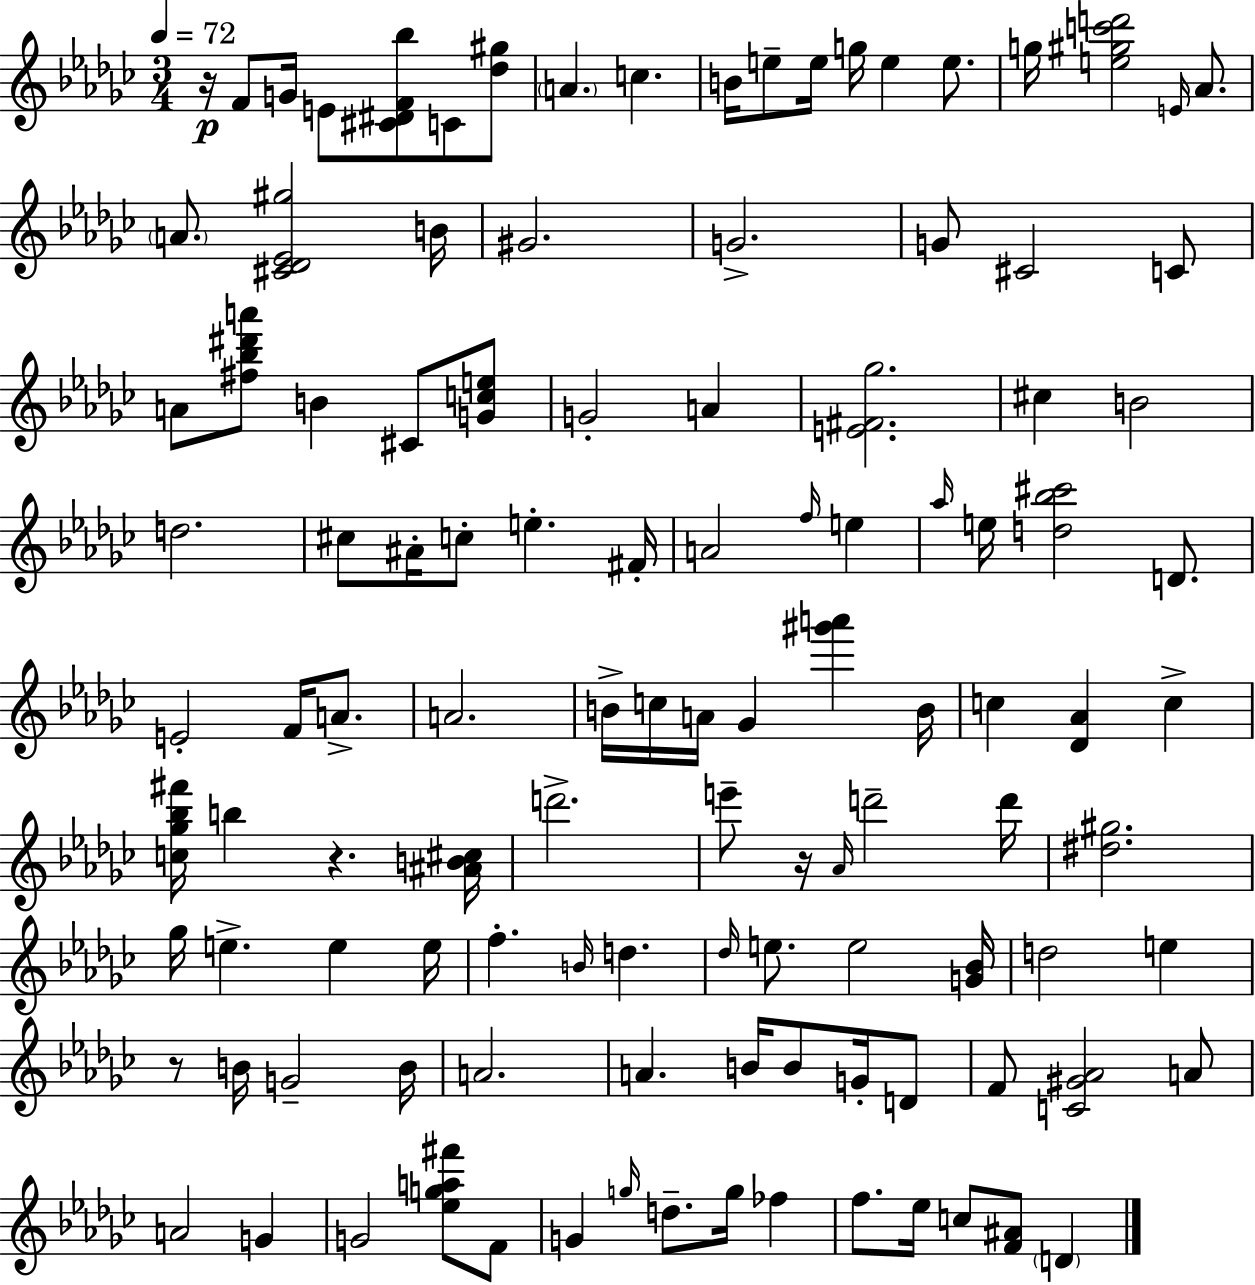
{
  \clef treble
  \numericTimeSignature
  \time 3/4
  \key ees \minor
  \tempo 4 = 72
  r16\p f'8 g'16 e'8 <cis' dis' f' bes''>8 c'8 <des'' gis''>8 | \parenthesize a'4. c''4. | b'16 e''8-- e''16 g''16 e''4 e''8. | g''16 <e'' gis'' c''' d'''>2 \grace { e'16 } aes'8. | \break \parenthesize a'8. <cis' des' ees' gis''>2 b'16 | gis'2. | g'2.-> | g'8 cis'2 c'8 | \break a'8 <fis'' bes'' dis''' a'''>8 b'4 cis'8 <g' c'' e''>8 | g'2-. a'4 | <e' fis' ges''>2. | cis''4 b'2 | \break d''2. | cis''8 ais'16-. c''8-. e''4.-. fis'16-. | a'2 \grace { f''16 } e''4 | \grace { aes''16 } e''16 <d'' bes'' cis'''>2 d'8. | \break e'2-. f'16 a'8.-> | a'2. | b'16-> c''16 a'16 ges'4 <gis''' a'''>4 b'16 | c''4 <des' aes'>4 c''4-> | \break <c'' ges'' bes'' fis'''>16 b''4 r4. <ais' b' cis''>16 | d'''2.-> | e'''8-- r16 \grace { aes'16 } d'''2-- d'''16 | <dis'' gis''>2. | \break ges''16 e''4.-> e''4 e''16 | f''4.-. \grace { b'16 } d''4. | \grace { des''16 } e''8. e''2 <g' bes'>16 | d''2 e''4 | \break r8 b'16 g'2-- b'16 | a'2. | a'4. b'16 b'8 g'16-. d'8 | f'8 <c' gis' aes'>2 a'8 | \break a'2 g'4 | g'2 <ees'' g'' a'' fis'''>8 f'8 | g'4 \grace { g''16 } d''8.-- g''16 fes''4 | f''8. ees''16 c''8 <f' ais'>8 \parenthesize d'4 | \break \bar "|."
}